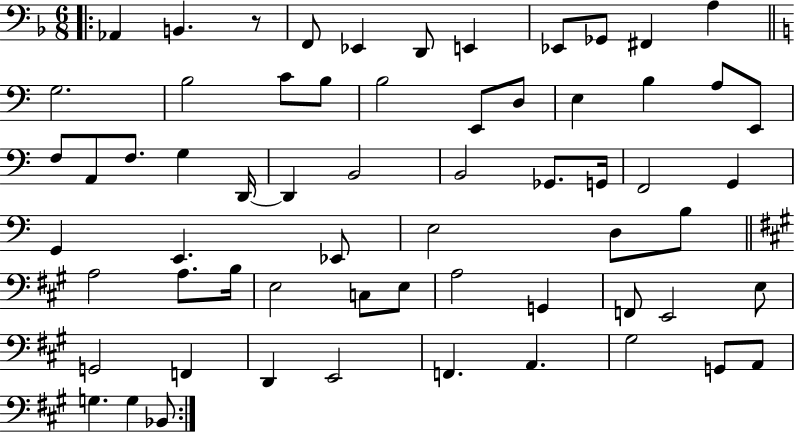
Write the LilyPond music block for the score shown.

{
  \clef bass
  \numericTimeSignature
  \time 6/8
  \key f \major
  \repeat volta 2 { \bar ".|:" aes,4 b,4. r8 | f,8 ees,4 d,8 e,4 | ees,8 ges,8 fis,4 a4 | \bar "||" \break \key c \major g2. | b2 c'8 b8 | b2 e,8 d8 | e4 b4 a8 e,8 | \break f8 a,8 f8. g4 d,16~ | d,4 b,2 | b,2 ges,8. g,16 | f,2 g,4 | \break g,4 e,4. ees,8 | e2 d8 b8 | \bar "||" \break \key a \major a2 a8. b16 | e2 c8 e8 | a2 g,4 | f,8 e,2 e8 | \break g,2 f,4 | d,4 e,2 | f,4. a,4. | gis2 g,8 a,8 | \break g4. g4 bes,8 | }
}